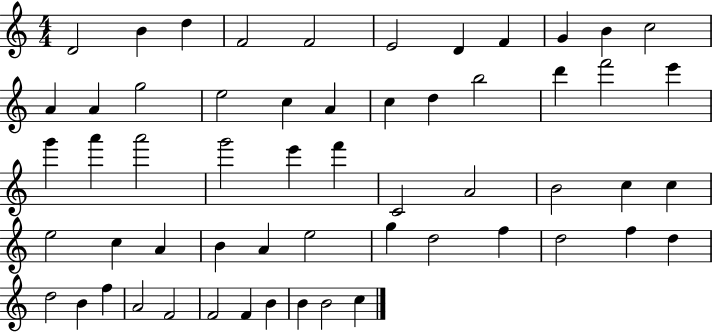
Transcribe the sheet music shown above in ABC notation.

X:1
T:
M:4/4
L:1/8
K:C
D4 B2 d2 | F4 F4 | E4 D2 F2 | G2 B2 c4 |
A2 A2 g4 | e4 c2 A2 | c2 d2 b4 | d'2 f'4 e'2 |
g'2 a'2 a'4 | g'4 e'2 f'2 | C4 A4 | B4 c2 c2 |
e4 c2 A2 | B2 A2 e4 | g2 d4 f2 | d4 f2 d2 |
d4 B2 f2 | A4 F4 | F4 F2 B2 | B2 B4 c2 |]